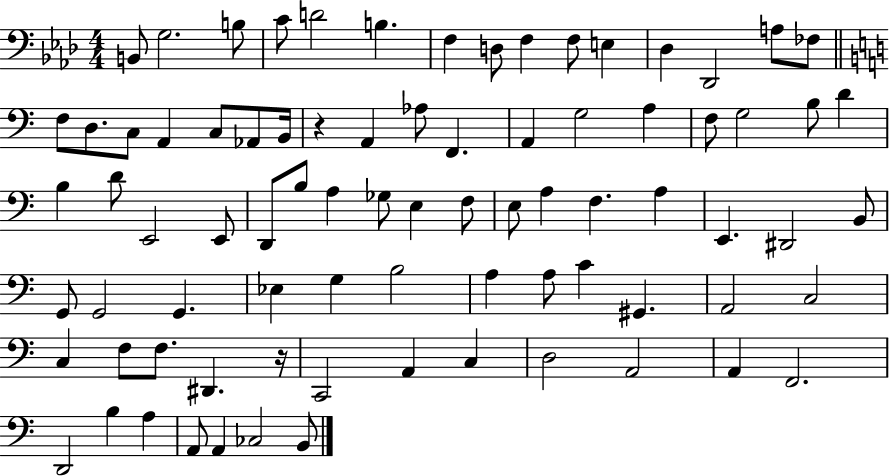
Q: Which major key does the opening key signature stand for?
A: Ab major